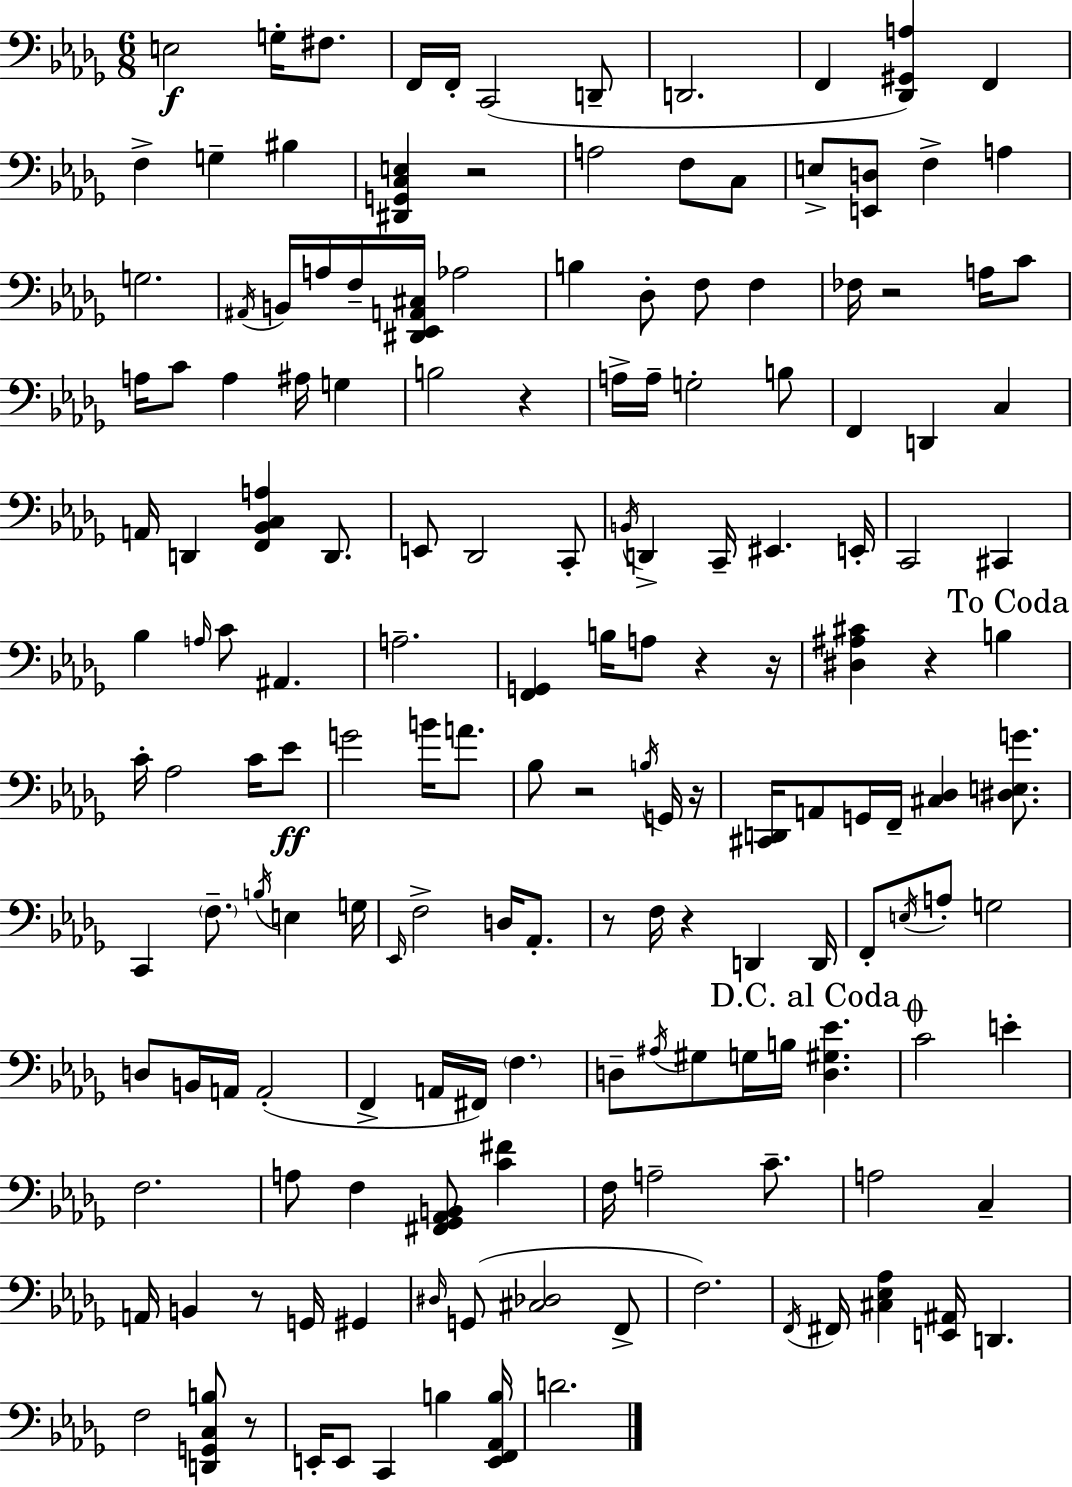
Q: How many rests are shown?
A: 12